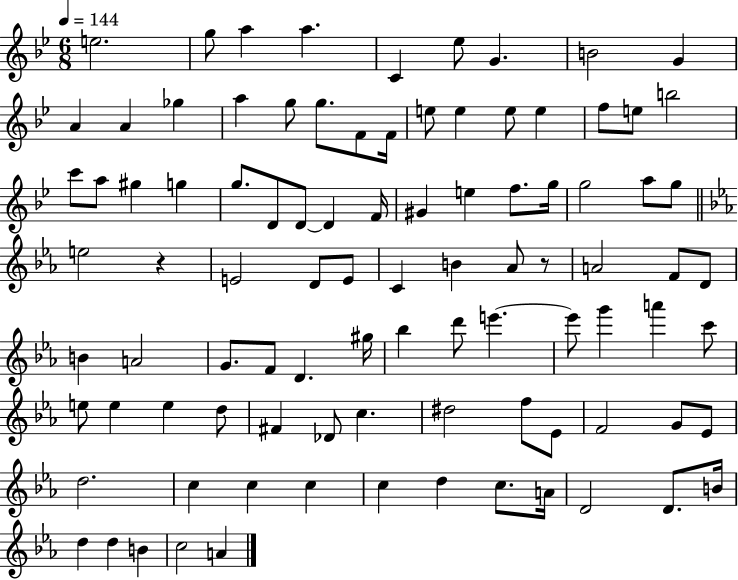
E5/h. G5/e A5/q A5/q. C4/q Eb5/e G4/q. B4/h G4/q A4/q A4/q Gb5/q A5/q G5/e G5/e. F4/e F4/s E5/e E5/q E5/e E5/q F5/e E5/e B5/h C6/e A5/e G#5/q G5/q G5/e. D4/e D4/e D4/q F4/s G#4/q E5/q F5/e. G5/s G5/h A5/e G5/e E5/h R/q E4/h D4/e E4/e C4/q B4/q Ab4/e R/e A4/h F4/e D4/e B4/q A4/h G4/e. F4/e D4/q. G#5/s Bb5/q D6/e E6/q. E6/e G6/q A6/q C6/e E5/e E5/q E5/q D5/e F#4/q Db4/e C5/q. D#5/h F5/e Eb4/e F4/h G4/e Eb4/e D5/h. C5/q C5/q C5/q C5/q D5/q C5/e. A4/s D4/h D4/e. B4/s D5/q D5/q B4/q C5/h A4/q